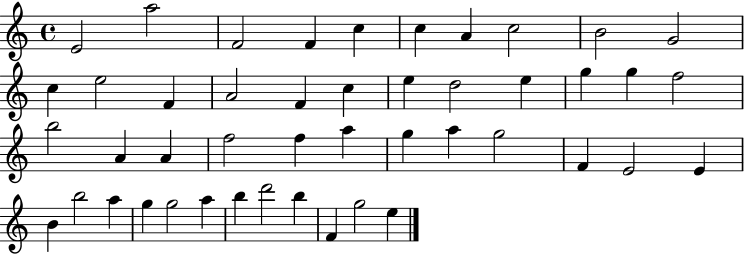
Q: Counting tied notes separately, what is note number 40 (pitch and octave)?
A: A5